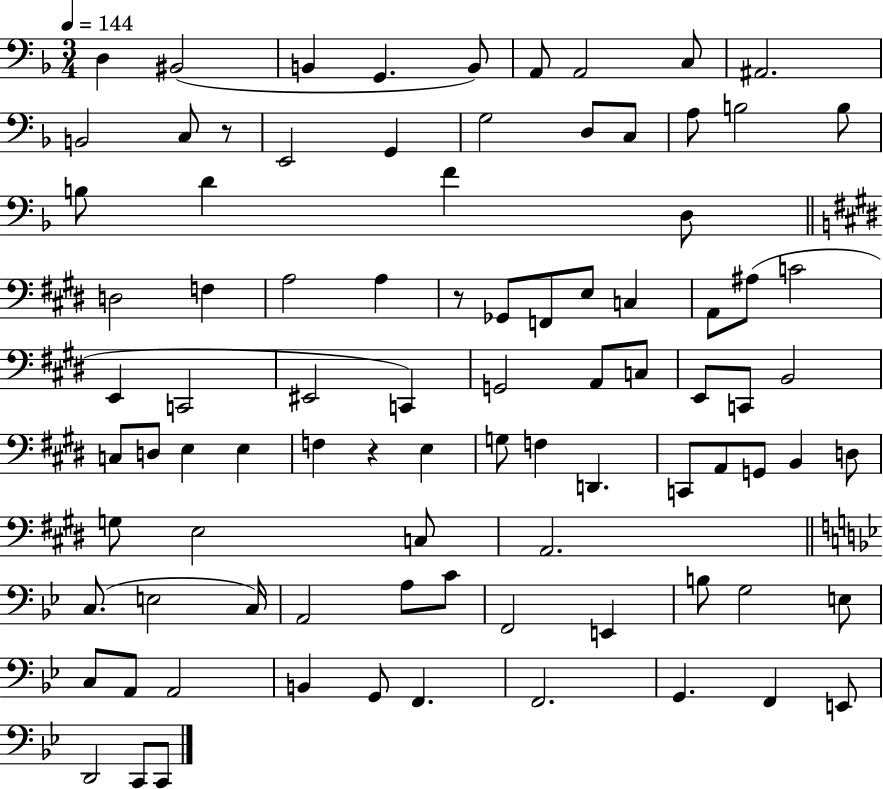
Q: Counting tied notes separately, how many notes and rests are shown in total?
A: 89